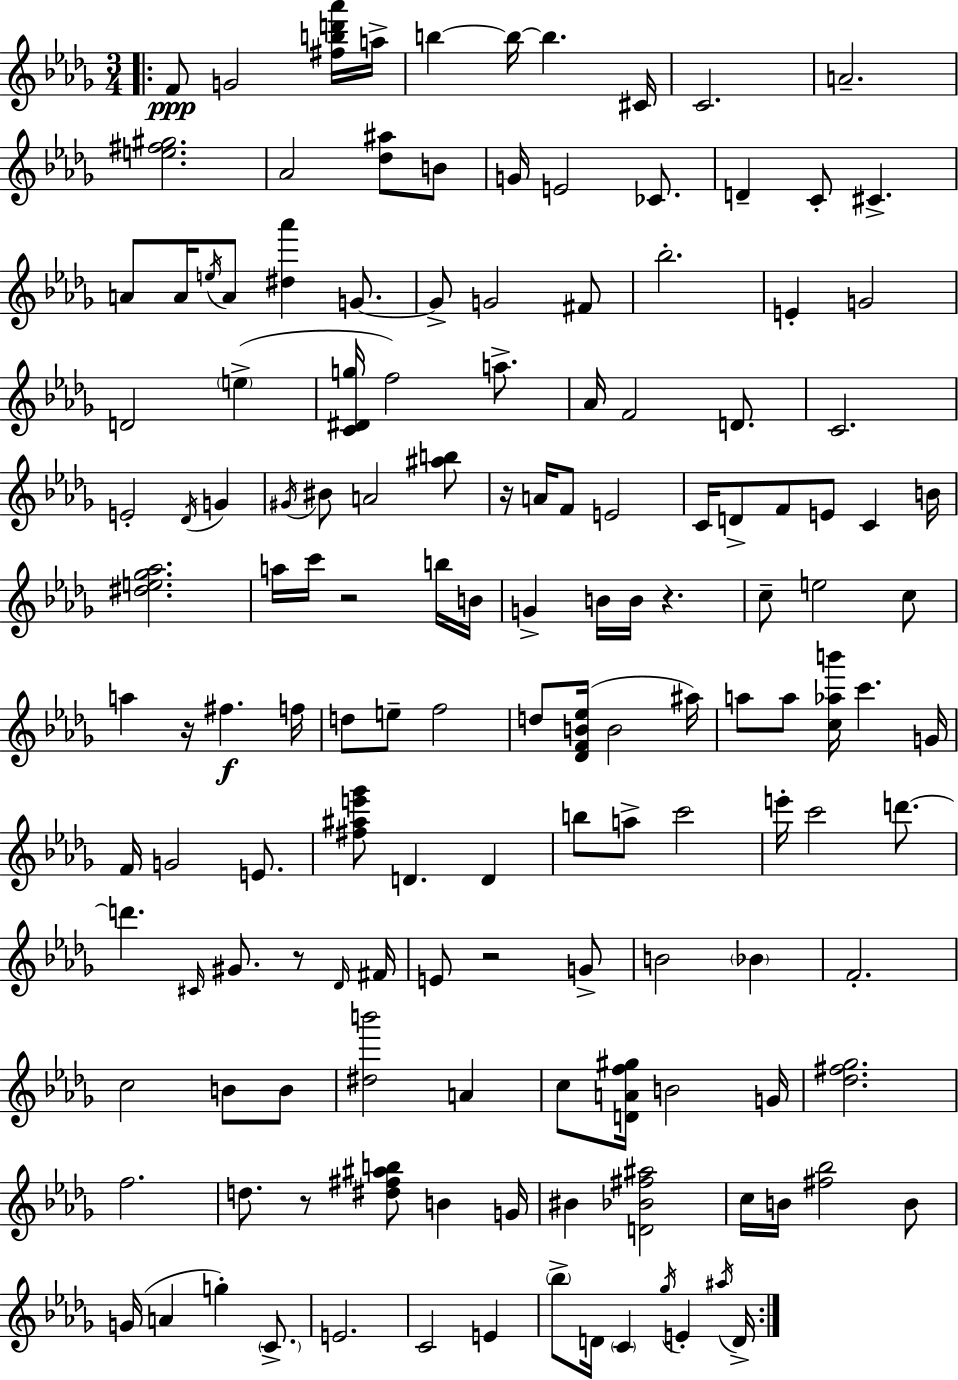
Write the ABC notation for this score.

X:1
T:
M:3/4
L:1/8
K:Bbm
|: !ppp!F =G4 [^f=b=d'a']/2 !accent!=a/2 | =b2- =b/2- =b3 ^C/2 | C6 | !tenuto!=A6 |
[=e^f^g]6 | A4 [d^a] =B | =G/2 =E4 _C3/2 | !tenuto!=D2 .C !accent!^C3 |
=A =A/2 {/=e/2} =A [^d_a']2 =G3/2- | !accent!=G =G4 ^F | .b6 | .=E2 =G4 |
=D4 (!accent!=e2 | [C^D=g]/2 f4) !accent!=a3/2 | A/2 F4 =D3/2 | C6 |
.=E4 {/D/2} =G2 | {/^G/2} ^B =A4 [^a=b] | z/2 =A/2 F =E4 | C/2 !accent!=D F =E C2 =B/2 |
[^d=ega]6 | =a/2 c'/2 z4 =b/2 =B/2 | !accent!=G2 =B/2 =B/2 z3 | !tenuto!c =e4 c |
=a2 z/2 !f!^f3 =f/2 | =d !tenuto!=e f4 | =d ([_DF=Be]/2 =B4 ^a/2) | =a =a [c_a=b']/2 c'3 =G/2 |
F/2 =G4 =E3/2 | [^f^a=e'g'] =D3 =D2 | =b !accent!=a c'4 | .=e'/2 c'4 =d'3/2- |
=d'3 {^C/2} ^G3/2 z {_D/2} ^F/2 | =E z4 !accent!=G | =B4 _B2 | .F6 |
c4 =B =B | [^d=b']4 =A2 | c [=D=Af^g]/2 =B4 =G/2 | [d^fg]6 |
f6 | =d3/2 z [^d^f^a=b] =B2 =G/2 | ^B2 [=D_B^f^a]4 | c/2 =B/2 [^f_b]4 =B |
(=G/2 =A2 .=g2) !accent!C3/2 | =E6 | C4 =E2 | !accent!b =D/2 C2 {/g/2} .=E2 {/^a/2} !accent!=D/2 :|